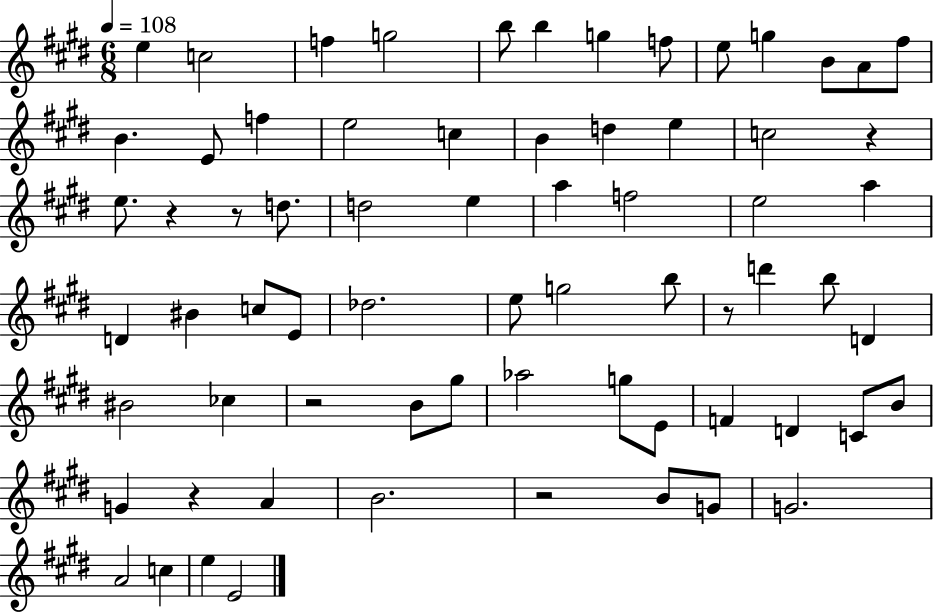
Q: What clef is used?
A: treble